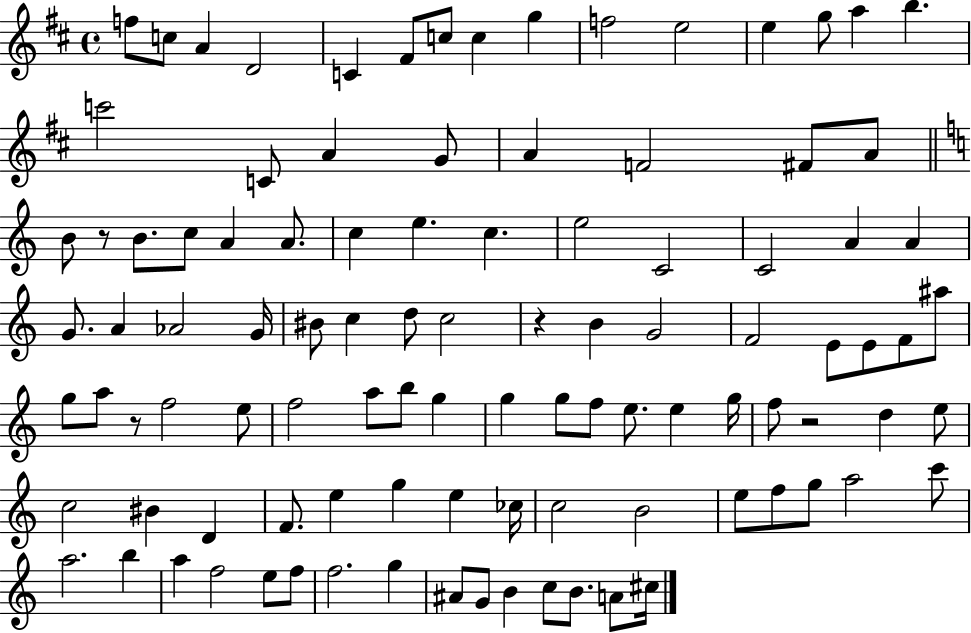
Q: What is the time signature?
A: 4/4